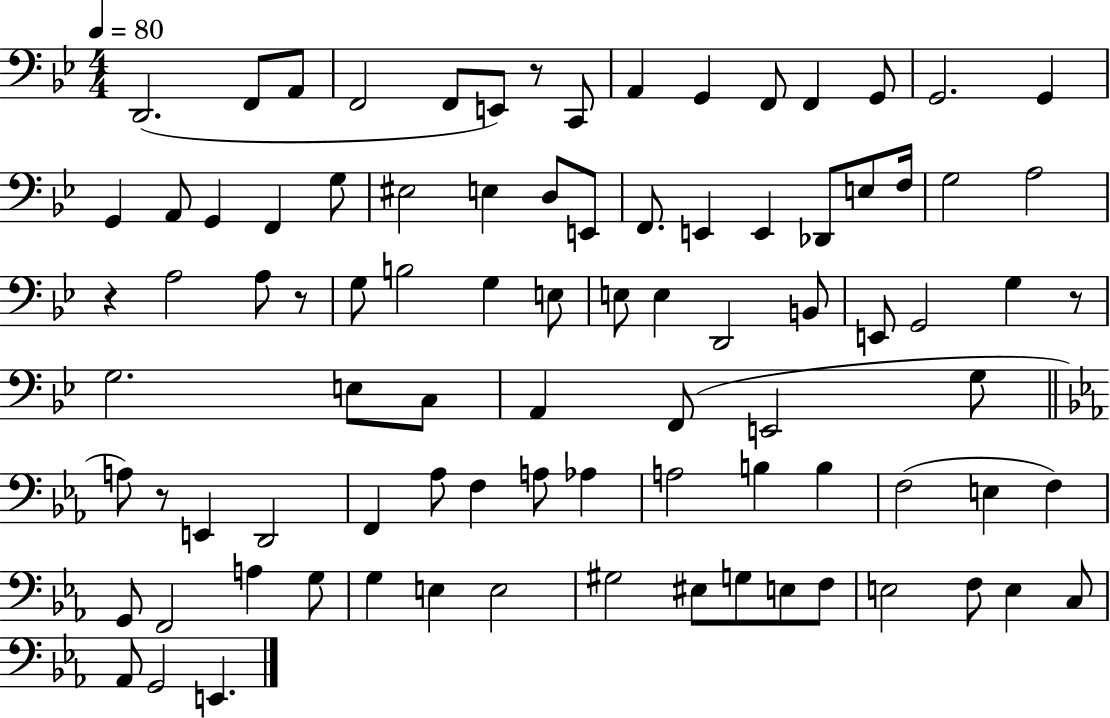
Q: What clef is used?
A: bass